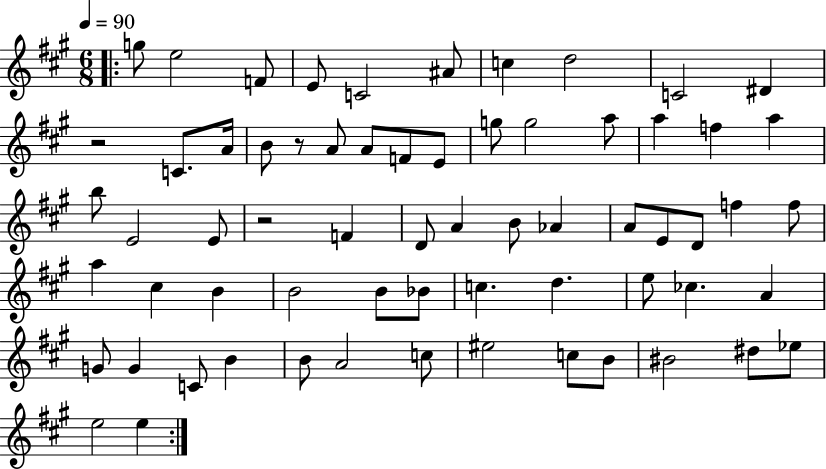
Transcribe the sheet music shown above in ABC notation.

X:1
T:
M:6/8
L:1/8
Q:1/4=90
K:A
|: =g e4 =F | E =C4 ^A | =c2 d4 | =C4 ^D2 |
z4 =C3/2 A/2 | B z A A =F E | =g =g4 a | a2 =f2 a2 |
b E4 E | z4 =F2 | D A2 B _A2 | A E D =f2 =f |
a2 c2 B2 | B4 B _B | =c3 d3 | e _c3 A2 |
=G =G2 =C B2 | B A4 =c | ^e4 =c B | ^B4 ^d _e |
e4 e2 :|